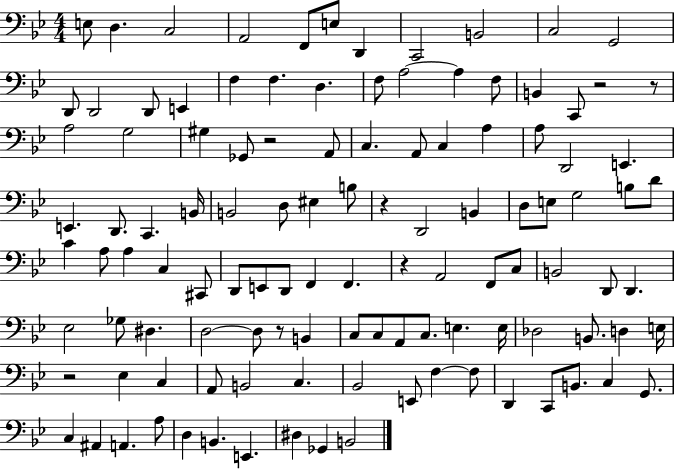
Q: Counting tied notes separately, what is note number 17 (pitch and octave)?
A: F3